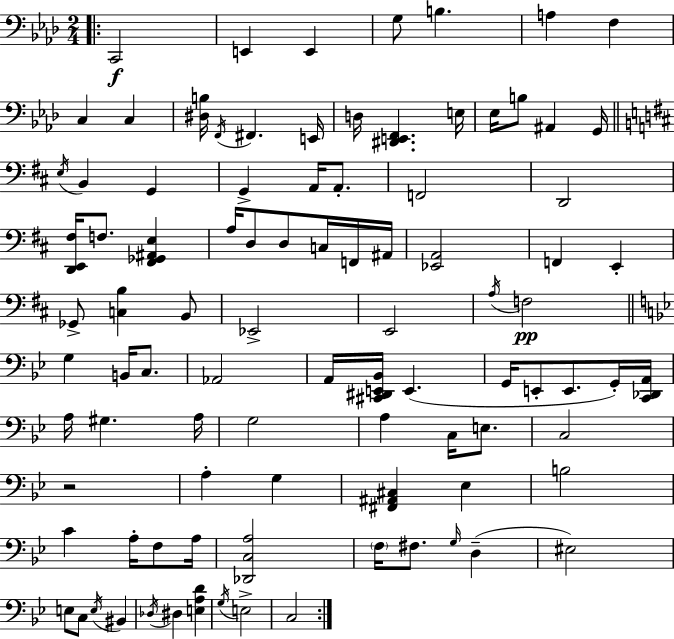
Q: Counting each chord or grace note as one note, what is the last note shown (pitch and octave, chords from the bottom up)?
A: C3